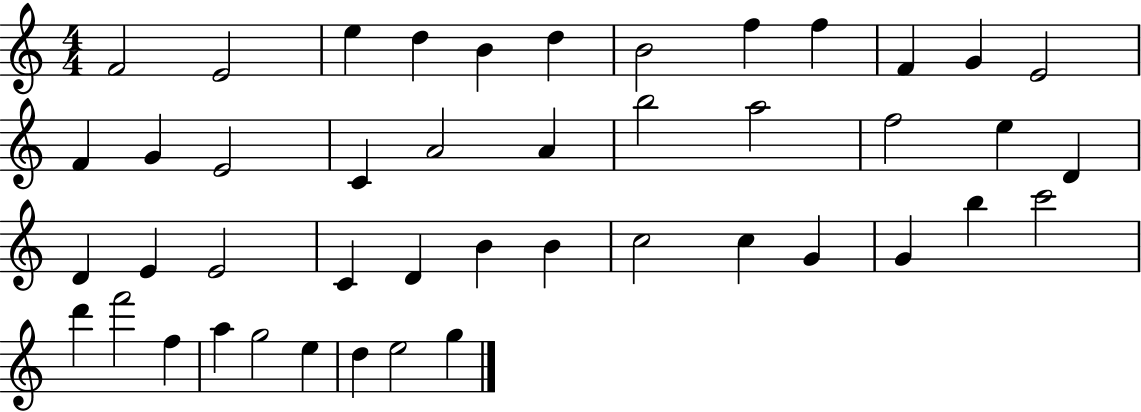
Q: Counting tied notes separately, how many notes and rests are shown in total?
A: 45